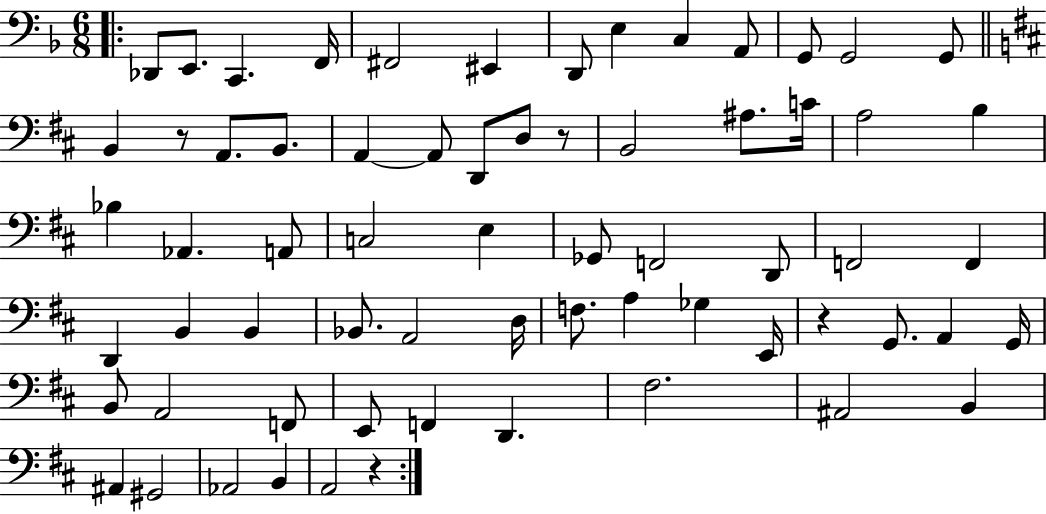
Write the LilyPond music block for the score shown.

{
  \clef bass
  \numericTimeSignature
  \time 6/8
  \key f \major
  \repeat volta 2 { \bar ".|:" des,8 e,8. c,4. f,16 | fis,2 eis,4 | d,8 e4 c4 a,8 | g,8 g,2 g,8 | \break \bar "||" \break \key d \major b,4 r8 a,8. b,8. | a,4~ a,8 d,8 d8 r8 | b,2 ais8. c'16 | a2 b4 | \break bes4 aes,4. a,8 | c2 e4 | ges,8 f,2 d,8 | f,2 f,4 | \break d,4 b,4 b,4 | bes,8. a,2 d16 | f8. a4 ges4 e,16 | r4 g,8. a,4 g,16 | \break b,8 a,2 f,8 | e,8 f,4 d,4. | fis2. | ais,2 b,4 | \break ais,4 gis,2 | aes,2 b,4 | a,2 r4 | }
}